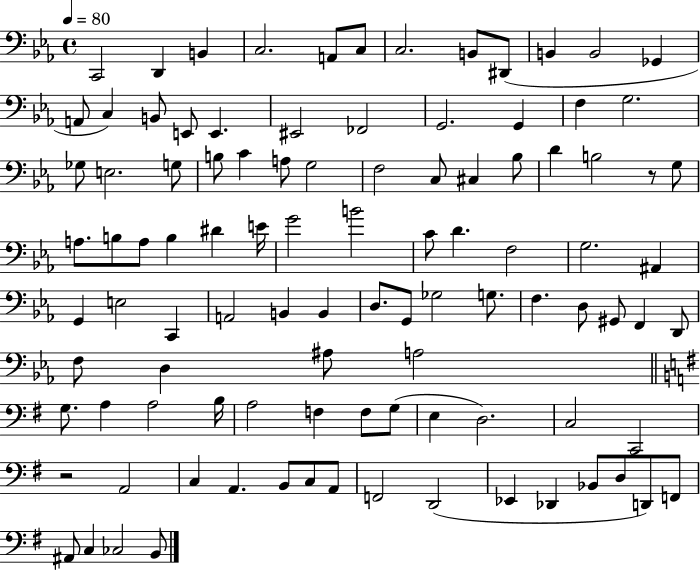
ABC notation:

X:1
T:
M:C
L:1/8
Q:1/4=80
K:Eb clef=bass
C,,4 D,,2 =B,,2 | C,6 =A,, C, | C,6 =B,, (^D,, | =B,,2 =B,,4 _G,,2 |
=A,, C,2) =B,, =E,, =E,,3 | ^E,,4 _F,,4 | G,,6 G,,2 | F,2 G,6 |
_G, =E,6 =G, | =B, C2 =A, G,4 | F,4 C, ^C,2 B, | D2 =B,4 z G, |
=A,3/2 =B, =A, =B,2 ^D2 =E/2 | G4 =B4 | C D3 F,4 | G,6 ^A,,2 |
G,,2 =E,4 C,,2 | =A,,4 =B,,2 =B,,2 | D,3/2 G,, _G,4 =G,3/2 | F,3 D, ^G,, F,,2 D,, |
F, D,2 ^A, =A,4 ||
K:G clef=bass
G,3/2 A,2 A,4 B,/2 | A,4 =F,2 =F, (G, | E,2 D,6) | C,4 C,,4 |
z4 A,,4 | C,2 A,,3 B,, C, A,, | =F,,4 (D,,4 | _E,,2 _D,,2 _B,, =D, =D,,) =F,, |
^A,, C,2 _C,4 B,, |]